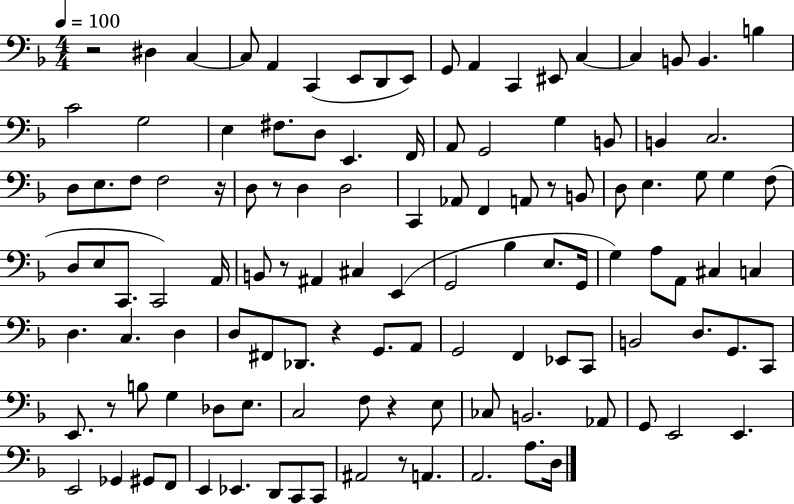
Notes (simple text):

R/h D#3/q C3/q C3/e A2/q C2/q E2/e D2/e E2/e G2/e A2/q C2/q E#2/e C3/q C3/q B2/e B2/q. B3/q C4/h G3/h E3/q F#3/e. D3/e E2/q. F2/s A2/e G2/h G3/q B2/e B2/q C3/h. D3/e E3/e. F3/e F3/h R/s D3/e R/e D3/q D3/h C2/q Ab2/e F2/q A2/e R/e B2/e D3/e E3/q. G3/e G3/q F3/e D3/e E3/e C2/e. C2/h A2/s B2/e R/e A#2/q C#3/q E2/q G2/h Bb3/q E3/e. G2/s G3/q A3/e A2/e C#3/q C3/q D3/q. C3/q. D3/q D3/e F#2/e Db2/e. R/q G2/e. A2/e G2/h F2/q Eb2/e C2/e B2/h D3/e. G2/e. C2/e E2/e. R/e B3/e G3/q Db3/e E3/e. C3/h F3/e R/q E3/e Cb3/e B2/h. Ab2/e G2/e E2/h E2/q. E2/h Gb2/q G#2/e F2/e E2/q Eb2/q. D2/e C2/e C2/e A#2/h R/e A2/q. A2/h. A3/e. D3/s